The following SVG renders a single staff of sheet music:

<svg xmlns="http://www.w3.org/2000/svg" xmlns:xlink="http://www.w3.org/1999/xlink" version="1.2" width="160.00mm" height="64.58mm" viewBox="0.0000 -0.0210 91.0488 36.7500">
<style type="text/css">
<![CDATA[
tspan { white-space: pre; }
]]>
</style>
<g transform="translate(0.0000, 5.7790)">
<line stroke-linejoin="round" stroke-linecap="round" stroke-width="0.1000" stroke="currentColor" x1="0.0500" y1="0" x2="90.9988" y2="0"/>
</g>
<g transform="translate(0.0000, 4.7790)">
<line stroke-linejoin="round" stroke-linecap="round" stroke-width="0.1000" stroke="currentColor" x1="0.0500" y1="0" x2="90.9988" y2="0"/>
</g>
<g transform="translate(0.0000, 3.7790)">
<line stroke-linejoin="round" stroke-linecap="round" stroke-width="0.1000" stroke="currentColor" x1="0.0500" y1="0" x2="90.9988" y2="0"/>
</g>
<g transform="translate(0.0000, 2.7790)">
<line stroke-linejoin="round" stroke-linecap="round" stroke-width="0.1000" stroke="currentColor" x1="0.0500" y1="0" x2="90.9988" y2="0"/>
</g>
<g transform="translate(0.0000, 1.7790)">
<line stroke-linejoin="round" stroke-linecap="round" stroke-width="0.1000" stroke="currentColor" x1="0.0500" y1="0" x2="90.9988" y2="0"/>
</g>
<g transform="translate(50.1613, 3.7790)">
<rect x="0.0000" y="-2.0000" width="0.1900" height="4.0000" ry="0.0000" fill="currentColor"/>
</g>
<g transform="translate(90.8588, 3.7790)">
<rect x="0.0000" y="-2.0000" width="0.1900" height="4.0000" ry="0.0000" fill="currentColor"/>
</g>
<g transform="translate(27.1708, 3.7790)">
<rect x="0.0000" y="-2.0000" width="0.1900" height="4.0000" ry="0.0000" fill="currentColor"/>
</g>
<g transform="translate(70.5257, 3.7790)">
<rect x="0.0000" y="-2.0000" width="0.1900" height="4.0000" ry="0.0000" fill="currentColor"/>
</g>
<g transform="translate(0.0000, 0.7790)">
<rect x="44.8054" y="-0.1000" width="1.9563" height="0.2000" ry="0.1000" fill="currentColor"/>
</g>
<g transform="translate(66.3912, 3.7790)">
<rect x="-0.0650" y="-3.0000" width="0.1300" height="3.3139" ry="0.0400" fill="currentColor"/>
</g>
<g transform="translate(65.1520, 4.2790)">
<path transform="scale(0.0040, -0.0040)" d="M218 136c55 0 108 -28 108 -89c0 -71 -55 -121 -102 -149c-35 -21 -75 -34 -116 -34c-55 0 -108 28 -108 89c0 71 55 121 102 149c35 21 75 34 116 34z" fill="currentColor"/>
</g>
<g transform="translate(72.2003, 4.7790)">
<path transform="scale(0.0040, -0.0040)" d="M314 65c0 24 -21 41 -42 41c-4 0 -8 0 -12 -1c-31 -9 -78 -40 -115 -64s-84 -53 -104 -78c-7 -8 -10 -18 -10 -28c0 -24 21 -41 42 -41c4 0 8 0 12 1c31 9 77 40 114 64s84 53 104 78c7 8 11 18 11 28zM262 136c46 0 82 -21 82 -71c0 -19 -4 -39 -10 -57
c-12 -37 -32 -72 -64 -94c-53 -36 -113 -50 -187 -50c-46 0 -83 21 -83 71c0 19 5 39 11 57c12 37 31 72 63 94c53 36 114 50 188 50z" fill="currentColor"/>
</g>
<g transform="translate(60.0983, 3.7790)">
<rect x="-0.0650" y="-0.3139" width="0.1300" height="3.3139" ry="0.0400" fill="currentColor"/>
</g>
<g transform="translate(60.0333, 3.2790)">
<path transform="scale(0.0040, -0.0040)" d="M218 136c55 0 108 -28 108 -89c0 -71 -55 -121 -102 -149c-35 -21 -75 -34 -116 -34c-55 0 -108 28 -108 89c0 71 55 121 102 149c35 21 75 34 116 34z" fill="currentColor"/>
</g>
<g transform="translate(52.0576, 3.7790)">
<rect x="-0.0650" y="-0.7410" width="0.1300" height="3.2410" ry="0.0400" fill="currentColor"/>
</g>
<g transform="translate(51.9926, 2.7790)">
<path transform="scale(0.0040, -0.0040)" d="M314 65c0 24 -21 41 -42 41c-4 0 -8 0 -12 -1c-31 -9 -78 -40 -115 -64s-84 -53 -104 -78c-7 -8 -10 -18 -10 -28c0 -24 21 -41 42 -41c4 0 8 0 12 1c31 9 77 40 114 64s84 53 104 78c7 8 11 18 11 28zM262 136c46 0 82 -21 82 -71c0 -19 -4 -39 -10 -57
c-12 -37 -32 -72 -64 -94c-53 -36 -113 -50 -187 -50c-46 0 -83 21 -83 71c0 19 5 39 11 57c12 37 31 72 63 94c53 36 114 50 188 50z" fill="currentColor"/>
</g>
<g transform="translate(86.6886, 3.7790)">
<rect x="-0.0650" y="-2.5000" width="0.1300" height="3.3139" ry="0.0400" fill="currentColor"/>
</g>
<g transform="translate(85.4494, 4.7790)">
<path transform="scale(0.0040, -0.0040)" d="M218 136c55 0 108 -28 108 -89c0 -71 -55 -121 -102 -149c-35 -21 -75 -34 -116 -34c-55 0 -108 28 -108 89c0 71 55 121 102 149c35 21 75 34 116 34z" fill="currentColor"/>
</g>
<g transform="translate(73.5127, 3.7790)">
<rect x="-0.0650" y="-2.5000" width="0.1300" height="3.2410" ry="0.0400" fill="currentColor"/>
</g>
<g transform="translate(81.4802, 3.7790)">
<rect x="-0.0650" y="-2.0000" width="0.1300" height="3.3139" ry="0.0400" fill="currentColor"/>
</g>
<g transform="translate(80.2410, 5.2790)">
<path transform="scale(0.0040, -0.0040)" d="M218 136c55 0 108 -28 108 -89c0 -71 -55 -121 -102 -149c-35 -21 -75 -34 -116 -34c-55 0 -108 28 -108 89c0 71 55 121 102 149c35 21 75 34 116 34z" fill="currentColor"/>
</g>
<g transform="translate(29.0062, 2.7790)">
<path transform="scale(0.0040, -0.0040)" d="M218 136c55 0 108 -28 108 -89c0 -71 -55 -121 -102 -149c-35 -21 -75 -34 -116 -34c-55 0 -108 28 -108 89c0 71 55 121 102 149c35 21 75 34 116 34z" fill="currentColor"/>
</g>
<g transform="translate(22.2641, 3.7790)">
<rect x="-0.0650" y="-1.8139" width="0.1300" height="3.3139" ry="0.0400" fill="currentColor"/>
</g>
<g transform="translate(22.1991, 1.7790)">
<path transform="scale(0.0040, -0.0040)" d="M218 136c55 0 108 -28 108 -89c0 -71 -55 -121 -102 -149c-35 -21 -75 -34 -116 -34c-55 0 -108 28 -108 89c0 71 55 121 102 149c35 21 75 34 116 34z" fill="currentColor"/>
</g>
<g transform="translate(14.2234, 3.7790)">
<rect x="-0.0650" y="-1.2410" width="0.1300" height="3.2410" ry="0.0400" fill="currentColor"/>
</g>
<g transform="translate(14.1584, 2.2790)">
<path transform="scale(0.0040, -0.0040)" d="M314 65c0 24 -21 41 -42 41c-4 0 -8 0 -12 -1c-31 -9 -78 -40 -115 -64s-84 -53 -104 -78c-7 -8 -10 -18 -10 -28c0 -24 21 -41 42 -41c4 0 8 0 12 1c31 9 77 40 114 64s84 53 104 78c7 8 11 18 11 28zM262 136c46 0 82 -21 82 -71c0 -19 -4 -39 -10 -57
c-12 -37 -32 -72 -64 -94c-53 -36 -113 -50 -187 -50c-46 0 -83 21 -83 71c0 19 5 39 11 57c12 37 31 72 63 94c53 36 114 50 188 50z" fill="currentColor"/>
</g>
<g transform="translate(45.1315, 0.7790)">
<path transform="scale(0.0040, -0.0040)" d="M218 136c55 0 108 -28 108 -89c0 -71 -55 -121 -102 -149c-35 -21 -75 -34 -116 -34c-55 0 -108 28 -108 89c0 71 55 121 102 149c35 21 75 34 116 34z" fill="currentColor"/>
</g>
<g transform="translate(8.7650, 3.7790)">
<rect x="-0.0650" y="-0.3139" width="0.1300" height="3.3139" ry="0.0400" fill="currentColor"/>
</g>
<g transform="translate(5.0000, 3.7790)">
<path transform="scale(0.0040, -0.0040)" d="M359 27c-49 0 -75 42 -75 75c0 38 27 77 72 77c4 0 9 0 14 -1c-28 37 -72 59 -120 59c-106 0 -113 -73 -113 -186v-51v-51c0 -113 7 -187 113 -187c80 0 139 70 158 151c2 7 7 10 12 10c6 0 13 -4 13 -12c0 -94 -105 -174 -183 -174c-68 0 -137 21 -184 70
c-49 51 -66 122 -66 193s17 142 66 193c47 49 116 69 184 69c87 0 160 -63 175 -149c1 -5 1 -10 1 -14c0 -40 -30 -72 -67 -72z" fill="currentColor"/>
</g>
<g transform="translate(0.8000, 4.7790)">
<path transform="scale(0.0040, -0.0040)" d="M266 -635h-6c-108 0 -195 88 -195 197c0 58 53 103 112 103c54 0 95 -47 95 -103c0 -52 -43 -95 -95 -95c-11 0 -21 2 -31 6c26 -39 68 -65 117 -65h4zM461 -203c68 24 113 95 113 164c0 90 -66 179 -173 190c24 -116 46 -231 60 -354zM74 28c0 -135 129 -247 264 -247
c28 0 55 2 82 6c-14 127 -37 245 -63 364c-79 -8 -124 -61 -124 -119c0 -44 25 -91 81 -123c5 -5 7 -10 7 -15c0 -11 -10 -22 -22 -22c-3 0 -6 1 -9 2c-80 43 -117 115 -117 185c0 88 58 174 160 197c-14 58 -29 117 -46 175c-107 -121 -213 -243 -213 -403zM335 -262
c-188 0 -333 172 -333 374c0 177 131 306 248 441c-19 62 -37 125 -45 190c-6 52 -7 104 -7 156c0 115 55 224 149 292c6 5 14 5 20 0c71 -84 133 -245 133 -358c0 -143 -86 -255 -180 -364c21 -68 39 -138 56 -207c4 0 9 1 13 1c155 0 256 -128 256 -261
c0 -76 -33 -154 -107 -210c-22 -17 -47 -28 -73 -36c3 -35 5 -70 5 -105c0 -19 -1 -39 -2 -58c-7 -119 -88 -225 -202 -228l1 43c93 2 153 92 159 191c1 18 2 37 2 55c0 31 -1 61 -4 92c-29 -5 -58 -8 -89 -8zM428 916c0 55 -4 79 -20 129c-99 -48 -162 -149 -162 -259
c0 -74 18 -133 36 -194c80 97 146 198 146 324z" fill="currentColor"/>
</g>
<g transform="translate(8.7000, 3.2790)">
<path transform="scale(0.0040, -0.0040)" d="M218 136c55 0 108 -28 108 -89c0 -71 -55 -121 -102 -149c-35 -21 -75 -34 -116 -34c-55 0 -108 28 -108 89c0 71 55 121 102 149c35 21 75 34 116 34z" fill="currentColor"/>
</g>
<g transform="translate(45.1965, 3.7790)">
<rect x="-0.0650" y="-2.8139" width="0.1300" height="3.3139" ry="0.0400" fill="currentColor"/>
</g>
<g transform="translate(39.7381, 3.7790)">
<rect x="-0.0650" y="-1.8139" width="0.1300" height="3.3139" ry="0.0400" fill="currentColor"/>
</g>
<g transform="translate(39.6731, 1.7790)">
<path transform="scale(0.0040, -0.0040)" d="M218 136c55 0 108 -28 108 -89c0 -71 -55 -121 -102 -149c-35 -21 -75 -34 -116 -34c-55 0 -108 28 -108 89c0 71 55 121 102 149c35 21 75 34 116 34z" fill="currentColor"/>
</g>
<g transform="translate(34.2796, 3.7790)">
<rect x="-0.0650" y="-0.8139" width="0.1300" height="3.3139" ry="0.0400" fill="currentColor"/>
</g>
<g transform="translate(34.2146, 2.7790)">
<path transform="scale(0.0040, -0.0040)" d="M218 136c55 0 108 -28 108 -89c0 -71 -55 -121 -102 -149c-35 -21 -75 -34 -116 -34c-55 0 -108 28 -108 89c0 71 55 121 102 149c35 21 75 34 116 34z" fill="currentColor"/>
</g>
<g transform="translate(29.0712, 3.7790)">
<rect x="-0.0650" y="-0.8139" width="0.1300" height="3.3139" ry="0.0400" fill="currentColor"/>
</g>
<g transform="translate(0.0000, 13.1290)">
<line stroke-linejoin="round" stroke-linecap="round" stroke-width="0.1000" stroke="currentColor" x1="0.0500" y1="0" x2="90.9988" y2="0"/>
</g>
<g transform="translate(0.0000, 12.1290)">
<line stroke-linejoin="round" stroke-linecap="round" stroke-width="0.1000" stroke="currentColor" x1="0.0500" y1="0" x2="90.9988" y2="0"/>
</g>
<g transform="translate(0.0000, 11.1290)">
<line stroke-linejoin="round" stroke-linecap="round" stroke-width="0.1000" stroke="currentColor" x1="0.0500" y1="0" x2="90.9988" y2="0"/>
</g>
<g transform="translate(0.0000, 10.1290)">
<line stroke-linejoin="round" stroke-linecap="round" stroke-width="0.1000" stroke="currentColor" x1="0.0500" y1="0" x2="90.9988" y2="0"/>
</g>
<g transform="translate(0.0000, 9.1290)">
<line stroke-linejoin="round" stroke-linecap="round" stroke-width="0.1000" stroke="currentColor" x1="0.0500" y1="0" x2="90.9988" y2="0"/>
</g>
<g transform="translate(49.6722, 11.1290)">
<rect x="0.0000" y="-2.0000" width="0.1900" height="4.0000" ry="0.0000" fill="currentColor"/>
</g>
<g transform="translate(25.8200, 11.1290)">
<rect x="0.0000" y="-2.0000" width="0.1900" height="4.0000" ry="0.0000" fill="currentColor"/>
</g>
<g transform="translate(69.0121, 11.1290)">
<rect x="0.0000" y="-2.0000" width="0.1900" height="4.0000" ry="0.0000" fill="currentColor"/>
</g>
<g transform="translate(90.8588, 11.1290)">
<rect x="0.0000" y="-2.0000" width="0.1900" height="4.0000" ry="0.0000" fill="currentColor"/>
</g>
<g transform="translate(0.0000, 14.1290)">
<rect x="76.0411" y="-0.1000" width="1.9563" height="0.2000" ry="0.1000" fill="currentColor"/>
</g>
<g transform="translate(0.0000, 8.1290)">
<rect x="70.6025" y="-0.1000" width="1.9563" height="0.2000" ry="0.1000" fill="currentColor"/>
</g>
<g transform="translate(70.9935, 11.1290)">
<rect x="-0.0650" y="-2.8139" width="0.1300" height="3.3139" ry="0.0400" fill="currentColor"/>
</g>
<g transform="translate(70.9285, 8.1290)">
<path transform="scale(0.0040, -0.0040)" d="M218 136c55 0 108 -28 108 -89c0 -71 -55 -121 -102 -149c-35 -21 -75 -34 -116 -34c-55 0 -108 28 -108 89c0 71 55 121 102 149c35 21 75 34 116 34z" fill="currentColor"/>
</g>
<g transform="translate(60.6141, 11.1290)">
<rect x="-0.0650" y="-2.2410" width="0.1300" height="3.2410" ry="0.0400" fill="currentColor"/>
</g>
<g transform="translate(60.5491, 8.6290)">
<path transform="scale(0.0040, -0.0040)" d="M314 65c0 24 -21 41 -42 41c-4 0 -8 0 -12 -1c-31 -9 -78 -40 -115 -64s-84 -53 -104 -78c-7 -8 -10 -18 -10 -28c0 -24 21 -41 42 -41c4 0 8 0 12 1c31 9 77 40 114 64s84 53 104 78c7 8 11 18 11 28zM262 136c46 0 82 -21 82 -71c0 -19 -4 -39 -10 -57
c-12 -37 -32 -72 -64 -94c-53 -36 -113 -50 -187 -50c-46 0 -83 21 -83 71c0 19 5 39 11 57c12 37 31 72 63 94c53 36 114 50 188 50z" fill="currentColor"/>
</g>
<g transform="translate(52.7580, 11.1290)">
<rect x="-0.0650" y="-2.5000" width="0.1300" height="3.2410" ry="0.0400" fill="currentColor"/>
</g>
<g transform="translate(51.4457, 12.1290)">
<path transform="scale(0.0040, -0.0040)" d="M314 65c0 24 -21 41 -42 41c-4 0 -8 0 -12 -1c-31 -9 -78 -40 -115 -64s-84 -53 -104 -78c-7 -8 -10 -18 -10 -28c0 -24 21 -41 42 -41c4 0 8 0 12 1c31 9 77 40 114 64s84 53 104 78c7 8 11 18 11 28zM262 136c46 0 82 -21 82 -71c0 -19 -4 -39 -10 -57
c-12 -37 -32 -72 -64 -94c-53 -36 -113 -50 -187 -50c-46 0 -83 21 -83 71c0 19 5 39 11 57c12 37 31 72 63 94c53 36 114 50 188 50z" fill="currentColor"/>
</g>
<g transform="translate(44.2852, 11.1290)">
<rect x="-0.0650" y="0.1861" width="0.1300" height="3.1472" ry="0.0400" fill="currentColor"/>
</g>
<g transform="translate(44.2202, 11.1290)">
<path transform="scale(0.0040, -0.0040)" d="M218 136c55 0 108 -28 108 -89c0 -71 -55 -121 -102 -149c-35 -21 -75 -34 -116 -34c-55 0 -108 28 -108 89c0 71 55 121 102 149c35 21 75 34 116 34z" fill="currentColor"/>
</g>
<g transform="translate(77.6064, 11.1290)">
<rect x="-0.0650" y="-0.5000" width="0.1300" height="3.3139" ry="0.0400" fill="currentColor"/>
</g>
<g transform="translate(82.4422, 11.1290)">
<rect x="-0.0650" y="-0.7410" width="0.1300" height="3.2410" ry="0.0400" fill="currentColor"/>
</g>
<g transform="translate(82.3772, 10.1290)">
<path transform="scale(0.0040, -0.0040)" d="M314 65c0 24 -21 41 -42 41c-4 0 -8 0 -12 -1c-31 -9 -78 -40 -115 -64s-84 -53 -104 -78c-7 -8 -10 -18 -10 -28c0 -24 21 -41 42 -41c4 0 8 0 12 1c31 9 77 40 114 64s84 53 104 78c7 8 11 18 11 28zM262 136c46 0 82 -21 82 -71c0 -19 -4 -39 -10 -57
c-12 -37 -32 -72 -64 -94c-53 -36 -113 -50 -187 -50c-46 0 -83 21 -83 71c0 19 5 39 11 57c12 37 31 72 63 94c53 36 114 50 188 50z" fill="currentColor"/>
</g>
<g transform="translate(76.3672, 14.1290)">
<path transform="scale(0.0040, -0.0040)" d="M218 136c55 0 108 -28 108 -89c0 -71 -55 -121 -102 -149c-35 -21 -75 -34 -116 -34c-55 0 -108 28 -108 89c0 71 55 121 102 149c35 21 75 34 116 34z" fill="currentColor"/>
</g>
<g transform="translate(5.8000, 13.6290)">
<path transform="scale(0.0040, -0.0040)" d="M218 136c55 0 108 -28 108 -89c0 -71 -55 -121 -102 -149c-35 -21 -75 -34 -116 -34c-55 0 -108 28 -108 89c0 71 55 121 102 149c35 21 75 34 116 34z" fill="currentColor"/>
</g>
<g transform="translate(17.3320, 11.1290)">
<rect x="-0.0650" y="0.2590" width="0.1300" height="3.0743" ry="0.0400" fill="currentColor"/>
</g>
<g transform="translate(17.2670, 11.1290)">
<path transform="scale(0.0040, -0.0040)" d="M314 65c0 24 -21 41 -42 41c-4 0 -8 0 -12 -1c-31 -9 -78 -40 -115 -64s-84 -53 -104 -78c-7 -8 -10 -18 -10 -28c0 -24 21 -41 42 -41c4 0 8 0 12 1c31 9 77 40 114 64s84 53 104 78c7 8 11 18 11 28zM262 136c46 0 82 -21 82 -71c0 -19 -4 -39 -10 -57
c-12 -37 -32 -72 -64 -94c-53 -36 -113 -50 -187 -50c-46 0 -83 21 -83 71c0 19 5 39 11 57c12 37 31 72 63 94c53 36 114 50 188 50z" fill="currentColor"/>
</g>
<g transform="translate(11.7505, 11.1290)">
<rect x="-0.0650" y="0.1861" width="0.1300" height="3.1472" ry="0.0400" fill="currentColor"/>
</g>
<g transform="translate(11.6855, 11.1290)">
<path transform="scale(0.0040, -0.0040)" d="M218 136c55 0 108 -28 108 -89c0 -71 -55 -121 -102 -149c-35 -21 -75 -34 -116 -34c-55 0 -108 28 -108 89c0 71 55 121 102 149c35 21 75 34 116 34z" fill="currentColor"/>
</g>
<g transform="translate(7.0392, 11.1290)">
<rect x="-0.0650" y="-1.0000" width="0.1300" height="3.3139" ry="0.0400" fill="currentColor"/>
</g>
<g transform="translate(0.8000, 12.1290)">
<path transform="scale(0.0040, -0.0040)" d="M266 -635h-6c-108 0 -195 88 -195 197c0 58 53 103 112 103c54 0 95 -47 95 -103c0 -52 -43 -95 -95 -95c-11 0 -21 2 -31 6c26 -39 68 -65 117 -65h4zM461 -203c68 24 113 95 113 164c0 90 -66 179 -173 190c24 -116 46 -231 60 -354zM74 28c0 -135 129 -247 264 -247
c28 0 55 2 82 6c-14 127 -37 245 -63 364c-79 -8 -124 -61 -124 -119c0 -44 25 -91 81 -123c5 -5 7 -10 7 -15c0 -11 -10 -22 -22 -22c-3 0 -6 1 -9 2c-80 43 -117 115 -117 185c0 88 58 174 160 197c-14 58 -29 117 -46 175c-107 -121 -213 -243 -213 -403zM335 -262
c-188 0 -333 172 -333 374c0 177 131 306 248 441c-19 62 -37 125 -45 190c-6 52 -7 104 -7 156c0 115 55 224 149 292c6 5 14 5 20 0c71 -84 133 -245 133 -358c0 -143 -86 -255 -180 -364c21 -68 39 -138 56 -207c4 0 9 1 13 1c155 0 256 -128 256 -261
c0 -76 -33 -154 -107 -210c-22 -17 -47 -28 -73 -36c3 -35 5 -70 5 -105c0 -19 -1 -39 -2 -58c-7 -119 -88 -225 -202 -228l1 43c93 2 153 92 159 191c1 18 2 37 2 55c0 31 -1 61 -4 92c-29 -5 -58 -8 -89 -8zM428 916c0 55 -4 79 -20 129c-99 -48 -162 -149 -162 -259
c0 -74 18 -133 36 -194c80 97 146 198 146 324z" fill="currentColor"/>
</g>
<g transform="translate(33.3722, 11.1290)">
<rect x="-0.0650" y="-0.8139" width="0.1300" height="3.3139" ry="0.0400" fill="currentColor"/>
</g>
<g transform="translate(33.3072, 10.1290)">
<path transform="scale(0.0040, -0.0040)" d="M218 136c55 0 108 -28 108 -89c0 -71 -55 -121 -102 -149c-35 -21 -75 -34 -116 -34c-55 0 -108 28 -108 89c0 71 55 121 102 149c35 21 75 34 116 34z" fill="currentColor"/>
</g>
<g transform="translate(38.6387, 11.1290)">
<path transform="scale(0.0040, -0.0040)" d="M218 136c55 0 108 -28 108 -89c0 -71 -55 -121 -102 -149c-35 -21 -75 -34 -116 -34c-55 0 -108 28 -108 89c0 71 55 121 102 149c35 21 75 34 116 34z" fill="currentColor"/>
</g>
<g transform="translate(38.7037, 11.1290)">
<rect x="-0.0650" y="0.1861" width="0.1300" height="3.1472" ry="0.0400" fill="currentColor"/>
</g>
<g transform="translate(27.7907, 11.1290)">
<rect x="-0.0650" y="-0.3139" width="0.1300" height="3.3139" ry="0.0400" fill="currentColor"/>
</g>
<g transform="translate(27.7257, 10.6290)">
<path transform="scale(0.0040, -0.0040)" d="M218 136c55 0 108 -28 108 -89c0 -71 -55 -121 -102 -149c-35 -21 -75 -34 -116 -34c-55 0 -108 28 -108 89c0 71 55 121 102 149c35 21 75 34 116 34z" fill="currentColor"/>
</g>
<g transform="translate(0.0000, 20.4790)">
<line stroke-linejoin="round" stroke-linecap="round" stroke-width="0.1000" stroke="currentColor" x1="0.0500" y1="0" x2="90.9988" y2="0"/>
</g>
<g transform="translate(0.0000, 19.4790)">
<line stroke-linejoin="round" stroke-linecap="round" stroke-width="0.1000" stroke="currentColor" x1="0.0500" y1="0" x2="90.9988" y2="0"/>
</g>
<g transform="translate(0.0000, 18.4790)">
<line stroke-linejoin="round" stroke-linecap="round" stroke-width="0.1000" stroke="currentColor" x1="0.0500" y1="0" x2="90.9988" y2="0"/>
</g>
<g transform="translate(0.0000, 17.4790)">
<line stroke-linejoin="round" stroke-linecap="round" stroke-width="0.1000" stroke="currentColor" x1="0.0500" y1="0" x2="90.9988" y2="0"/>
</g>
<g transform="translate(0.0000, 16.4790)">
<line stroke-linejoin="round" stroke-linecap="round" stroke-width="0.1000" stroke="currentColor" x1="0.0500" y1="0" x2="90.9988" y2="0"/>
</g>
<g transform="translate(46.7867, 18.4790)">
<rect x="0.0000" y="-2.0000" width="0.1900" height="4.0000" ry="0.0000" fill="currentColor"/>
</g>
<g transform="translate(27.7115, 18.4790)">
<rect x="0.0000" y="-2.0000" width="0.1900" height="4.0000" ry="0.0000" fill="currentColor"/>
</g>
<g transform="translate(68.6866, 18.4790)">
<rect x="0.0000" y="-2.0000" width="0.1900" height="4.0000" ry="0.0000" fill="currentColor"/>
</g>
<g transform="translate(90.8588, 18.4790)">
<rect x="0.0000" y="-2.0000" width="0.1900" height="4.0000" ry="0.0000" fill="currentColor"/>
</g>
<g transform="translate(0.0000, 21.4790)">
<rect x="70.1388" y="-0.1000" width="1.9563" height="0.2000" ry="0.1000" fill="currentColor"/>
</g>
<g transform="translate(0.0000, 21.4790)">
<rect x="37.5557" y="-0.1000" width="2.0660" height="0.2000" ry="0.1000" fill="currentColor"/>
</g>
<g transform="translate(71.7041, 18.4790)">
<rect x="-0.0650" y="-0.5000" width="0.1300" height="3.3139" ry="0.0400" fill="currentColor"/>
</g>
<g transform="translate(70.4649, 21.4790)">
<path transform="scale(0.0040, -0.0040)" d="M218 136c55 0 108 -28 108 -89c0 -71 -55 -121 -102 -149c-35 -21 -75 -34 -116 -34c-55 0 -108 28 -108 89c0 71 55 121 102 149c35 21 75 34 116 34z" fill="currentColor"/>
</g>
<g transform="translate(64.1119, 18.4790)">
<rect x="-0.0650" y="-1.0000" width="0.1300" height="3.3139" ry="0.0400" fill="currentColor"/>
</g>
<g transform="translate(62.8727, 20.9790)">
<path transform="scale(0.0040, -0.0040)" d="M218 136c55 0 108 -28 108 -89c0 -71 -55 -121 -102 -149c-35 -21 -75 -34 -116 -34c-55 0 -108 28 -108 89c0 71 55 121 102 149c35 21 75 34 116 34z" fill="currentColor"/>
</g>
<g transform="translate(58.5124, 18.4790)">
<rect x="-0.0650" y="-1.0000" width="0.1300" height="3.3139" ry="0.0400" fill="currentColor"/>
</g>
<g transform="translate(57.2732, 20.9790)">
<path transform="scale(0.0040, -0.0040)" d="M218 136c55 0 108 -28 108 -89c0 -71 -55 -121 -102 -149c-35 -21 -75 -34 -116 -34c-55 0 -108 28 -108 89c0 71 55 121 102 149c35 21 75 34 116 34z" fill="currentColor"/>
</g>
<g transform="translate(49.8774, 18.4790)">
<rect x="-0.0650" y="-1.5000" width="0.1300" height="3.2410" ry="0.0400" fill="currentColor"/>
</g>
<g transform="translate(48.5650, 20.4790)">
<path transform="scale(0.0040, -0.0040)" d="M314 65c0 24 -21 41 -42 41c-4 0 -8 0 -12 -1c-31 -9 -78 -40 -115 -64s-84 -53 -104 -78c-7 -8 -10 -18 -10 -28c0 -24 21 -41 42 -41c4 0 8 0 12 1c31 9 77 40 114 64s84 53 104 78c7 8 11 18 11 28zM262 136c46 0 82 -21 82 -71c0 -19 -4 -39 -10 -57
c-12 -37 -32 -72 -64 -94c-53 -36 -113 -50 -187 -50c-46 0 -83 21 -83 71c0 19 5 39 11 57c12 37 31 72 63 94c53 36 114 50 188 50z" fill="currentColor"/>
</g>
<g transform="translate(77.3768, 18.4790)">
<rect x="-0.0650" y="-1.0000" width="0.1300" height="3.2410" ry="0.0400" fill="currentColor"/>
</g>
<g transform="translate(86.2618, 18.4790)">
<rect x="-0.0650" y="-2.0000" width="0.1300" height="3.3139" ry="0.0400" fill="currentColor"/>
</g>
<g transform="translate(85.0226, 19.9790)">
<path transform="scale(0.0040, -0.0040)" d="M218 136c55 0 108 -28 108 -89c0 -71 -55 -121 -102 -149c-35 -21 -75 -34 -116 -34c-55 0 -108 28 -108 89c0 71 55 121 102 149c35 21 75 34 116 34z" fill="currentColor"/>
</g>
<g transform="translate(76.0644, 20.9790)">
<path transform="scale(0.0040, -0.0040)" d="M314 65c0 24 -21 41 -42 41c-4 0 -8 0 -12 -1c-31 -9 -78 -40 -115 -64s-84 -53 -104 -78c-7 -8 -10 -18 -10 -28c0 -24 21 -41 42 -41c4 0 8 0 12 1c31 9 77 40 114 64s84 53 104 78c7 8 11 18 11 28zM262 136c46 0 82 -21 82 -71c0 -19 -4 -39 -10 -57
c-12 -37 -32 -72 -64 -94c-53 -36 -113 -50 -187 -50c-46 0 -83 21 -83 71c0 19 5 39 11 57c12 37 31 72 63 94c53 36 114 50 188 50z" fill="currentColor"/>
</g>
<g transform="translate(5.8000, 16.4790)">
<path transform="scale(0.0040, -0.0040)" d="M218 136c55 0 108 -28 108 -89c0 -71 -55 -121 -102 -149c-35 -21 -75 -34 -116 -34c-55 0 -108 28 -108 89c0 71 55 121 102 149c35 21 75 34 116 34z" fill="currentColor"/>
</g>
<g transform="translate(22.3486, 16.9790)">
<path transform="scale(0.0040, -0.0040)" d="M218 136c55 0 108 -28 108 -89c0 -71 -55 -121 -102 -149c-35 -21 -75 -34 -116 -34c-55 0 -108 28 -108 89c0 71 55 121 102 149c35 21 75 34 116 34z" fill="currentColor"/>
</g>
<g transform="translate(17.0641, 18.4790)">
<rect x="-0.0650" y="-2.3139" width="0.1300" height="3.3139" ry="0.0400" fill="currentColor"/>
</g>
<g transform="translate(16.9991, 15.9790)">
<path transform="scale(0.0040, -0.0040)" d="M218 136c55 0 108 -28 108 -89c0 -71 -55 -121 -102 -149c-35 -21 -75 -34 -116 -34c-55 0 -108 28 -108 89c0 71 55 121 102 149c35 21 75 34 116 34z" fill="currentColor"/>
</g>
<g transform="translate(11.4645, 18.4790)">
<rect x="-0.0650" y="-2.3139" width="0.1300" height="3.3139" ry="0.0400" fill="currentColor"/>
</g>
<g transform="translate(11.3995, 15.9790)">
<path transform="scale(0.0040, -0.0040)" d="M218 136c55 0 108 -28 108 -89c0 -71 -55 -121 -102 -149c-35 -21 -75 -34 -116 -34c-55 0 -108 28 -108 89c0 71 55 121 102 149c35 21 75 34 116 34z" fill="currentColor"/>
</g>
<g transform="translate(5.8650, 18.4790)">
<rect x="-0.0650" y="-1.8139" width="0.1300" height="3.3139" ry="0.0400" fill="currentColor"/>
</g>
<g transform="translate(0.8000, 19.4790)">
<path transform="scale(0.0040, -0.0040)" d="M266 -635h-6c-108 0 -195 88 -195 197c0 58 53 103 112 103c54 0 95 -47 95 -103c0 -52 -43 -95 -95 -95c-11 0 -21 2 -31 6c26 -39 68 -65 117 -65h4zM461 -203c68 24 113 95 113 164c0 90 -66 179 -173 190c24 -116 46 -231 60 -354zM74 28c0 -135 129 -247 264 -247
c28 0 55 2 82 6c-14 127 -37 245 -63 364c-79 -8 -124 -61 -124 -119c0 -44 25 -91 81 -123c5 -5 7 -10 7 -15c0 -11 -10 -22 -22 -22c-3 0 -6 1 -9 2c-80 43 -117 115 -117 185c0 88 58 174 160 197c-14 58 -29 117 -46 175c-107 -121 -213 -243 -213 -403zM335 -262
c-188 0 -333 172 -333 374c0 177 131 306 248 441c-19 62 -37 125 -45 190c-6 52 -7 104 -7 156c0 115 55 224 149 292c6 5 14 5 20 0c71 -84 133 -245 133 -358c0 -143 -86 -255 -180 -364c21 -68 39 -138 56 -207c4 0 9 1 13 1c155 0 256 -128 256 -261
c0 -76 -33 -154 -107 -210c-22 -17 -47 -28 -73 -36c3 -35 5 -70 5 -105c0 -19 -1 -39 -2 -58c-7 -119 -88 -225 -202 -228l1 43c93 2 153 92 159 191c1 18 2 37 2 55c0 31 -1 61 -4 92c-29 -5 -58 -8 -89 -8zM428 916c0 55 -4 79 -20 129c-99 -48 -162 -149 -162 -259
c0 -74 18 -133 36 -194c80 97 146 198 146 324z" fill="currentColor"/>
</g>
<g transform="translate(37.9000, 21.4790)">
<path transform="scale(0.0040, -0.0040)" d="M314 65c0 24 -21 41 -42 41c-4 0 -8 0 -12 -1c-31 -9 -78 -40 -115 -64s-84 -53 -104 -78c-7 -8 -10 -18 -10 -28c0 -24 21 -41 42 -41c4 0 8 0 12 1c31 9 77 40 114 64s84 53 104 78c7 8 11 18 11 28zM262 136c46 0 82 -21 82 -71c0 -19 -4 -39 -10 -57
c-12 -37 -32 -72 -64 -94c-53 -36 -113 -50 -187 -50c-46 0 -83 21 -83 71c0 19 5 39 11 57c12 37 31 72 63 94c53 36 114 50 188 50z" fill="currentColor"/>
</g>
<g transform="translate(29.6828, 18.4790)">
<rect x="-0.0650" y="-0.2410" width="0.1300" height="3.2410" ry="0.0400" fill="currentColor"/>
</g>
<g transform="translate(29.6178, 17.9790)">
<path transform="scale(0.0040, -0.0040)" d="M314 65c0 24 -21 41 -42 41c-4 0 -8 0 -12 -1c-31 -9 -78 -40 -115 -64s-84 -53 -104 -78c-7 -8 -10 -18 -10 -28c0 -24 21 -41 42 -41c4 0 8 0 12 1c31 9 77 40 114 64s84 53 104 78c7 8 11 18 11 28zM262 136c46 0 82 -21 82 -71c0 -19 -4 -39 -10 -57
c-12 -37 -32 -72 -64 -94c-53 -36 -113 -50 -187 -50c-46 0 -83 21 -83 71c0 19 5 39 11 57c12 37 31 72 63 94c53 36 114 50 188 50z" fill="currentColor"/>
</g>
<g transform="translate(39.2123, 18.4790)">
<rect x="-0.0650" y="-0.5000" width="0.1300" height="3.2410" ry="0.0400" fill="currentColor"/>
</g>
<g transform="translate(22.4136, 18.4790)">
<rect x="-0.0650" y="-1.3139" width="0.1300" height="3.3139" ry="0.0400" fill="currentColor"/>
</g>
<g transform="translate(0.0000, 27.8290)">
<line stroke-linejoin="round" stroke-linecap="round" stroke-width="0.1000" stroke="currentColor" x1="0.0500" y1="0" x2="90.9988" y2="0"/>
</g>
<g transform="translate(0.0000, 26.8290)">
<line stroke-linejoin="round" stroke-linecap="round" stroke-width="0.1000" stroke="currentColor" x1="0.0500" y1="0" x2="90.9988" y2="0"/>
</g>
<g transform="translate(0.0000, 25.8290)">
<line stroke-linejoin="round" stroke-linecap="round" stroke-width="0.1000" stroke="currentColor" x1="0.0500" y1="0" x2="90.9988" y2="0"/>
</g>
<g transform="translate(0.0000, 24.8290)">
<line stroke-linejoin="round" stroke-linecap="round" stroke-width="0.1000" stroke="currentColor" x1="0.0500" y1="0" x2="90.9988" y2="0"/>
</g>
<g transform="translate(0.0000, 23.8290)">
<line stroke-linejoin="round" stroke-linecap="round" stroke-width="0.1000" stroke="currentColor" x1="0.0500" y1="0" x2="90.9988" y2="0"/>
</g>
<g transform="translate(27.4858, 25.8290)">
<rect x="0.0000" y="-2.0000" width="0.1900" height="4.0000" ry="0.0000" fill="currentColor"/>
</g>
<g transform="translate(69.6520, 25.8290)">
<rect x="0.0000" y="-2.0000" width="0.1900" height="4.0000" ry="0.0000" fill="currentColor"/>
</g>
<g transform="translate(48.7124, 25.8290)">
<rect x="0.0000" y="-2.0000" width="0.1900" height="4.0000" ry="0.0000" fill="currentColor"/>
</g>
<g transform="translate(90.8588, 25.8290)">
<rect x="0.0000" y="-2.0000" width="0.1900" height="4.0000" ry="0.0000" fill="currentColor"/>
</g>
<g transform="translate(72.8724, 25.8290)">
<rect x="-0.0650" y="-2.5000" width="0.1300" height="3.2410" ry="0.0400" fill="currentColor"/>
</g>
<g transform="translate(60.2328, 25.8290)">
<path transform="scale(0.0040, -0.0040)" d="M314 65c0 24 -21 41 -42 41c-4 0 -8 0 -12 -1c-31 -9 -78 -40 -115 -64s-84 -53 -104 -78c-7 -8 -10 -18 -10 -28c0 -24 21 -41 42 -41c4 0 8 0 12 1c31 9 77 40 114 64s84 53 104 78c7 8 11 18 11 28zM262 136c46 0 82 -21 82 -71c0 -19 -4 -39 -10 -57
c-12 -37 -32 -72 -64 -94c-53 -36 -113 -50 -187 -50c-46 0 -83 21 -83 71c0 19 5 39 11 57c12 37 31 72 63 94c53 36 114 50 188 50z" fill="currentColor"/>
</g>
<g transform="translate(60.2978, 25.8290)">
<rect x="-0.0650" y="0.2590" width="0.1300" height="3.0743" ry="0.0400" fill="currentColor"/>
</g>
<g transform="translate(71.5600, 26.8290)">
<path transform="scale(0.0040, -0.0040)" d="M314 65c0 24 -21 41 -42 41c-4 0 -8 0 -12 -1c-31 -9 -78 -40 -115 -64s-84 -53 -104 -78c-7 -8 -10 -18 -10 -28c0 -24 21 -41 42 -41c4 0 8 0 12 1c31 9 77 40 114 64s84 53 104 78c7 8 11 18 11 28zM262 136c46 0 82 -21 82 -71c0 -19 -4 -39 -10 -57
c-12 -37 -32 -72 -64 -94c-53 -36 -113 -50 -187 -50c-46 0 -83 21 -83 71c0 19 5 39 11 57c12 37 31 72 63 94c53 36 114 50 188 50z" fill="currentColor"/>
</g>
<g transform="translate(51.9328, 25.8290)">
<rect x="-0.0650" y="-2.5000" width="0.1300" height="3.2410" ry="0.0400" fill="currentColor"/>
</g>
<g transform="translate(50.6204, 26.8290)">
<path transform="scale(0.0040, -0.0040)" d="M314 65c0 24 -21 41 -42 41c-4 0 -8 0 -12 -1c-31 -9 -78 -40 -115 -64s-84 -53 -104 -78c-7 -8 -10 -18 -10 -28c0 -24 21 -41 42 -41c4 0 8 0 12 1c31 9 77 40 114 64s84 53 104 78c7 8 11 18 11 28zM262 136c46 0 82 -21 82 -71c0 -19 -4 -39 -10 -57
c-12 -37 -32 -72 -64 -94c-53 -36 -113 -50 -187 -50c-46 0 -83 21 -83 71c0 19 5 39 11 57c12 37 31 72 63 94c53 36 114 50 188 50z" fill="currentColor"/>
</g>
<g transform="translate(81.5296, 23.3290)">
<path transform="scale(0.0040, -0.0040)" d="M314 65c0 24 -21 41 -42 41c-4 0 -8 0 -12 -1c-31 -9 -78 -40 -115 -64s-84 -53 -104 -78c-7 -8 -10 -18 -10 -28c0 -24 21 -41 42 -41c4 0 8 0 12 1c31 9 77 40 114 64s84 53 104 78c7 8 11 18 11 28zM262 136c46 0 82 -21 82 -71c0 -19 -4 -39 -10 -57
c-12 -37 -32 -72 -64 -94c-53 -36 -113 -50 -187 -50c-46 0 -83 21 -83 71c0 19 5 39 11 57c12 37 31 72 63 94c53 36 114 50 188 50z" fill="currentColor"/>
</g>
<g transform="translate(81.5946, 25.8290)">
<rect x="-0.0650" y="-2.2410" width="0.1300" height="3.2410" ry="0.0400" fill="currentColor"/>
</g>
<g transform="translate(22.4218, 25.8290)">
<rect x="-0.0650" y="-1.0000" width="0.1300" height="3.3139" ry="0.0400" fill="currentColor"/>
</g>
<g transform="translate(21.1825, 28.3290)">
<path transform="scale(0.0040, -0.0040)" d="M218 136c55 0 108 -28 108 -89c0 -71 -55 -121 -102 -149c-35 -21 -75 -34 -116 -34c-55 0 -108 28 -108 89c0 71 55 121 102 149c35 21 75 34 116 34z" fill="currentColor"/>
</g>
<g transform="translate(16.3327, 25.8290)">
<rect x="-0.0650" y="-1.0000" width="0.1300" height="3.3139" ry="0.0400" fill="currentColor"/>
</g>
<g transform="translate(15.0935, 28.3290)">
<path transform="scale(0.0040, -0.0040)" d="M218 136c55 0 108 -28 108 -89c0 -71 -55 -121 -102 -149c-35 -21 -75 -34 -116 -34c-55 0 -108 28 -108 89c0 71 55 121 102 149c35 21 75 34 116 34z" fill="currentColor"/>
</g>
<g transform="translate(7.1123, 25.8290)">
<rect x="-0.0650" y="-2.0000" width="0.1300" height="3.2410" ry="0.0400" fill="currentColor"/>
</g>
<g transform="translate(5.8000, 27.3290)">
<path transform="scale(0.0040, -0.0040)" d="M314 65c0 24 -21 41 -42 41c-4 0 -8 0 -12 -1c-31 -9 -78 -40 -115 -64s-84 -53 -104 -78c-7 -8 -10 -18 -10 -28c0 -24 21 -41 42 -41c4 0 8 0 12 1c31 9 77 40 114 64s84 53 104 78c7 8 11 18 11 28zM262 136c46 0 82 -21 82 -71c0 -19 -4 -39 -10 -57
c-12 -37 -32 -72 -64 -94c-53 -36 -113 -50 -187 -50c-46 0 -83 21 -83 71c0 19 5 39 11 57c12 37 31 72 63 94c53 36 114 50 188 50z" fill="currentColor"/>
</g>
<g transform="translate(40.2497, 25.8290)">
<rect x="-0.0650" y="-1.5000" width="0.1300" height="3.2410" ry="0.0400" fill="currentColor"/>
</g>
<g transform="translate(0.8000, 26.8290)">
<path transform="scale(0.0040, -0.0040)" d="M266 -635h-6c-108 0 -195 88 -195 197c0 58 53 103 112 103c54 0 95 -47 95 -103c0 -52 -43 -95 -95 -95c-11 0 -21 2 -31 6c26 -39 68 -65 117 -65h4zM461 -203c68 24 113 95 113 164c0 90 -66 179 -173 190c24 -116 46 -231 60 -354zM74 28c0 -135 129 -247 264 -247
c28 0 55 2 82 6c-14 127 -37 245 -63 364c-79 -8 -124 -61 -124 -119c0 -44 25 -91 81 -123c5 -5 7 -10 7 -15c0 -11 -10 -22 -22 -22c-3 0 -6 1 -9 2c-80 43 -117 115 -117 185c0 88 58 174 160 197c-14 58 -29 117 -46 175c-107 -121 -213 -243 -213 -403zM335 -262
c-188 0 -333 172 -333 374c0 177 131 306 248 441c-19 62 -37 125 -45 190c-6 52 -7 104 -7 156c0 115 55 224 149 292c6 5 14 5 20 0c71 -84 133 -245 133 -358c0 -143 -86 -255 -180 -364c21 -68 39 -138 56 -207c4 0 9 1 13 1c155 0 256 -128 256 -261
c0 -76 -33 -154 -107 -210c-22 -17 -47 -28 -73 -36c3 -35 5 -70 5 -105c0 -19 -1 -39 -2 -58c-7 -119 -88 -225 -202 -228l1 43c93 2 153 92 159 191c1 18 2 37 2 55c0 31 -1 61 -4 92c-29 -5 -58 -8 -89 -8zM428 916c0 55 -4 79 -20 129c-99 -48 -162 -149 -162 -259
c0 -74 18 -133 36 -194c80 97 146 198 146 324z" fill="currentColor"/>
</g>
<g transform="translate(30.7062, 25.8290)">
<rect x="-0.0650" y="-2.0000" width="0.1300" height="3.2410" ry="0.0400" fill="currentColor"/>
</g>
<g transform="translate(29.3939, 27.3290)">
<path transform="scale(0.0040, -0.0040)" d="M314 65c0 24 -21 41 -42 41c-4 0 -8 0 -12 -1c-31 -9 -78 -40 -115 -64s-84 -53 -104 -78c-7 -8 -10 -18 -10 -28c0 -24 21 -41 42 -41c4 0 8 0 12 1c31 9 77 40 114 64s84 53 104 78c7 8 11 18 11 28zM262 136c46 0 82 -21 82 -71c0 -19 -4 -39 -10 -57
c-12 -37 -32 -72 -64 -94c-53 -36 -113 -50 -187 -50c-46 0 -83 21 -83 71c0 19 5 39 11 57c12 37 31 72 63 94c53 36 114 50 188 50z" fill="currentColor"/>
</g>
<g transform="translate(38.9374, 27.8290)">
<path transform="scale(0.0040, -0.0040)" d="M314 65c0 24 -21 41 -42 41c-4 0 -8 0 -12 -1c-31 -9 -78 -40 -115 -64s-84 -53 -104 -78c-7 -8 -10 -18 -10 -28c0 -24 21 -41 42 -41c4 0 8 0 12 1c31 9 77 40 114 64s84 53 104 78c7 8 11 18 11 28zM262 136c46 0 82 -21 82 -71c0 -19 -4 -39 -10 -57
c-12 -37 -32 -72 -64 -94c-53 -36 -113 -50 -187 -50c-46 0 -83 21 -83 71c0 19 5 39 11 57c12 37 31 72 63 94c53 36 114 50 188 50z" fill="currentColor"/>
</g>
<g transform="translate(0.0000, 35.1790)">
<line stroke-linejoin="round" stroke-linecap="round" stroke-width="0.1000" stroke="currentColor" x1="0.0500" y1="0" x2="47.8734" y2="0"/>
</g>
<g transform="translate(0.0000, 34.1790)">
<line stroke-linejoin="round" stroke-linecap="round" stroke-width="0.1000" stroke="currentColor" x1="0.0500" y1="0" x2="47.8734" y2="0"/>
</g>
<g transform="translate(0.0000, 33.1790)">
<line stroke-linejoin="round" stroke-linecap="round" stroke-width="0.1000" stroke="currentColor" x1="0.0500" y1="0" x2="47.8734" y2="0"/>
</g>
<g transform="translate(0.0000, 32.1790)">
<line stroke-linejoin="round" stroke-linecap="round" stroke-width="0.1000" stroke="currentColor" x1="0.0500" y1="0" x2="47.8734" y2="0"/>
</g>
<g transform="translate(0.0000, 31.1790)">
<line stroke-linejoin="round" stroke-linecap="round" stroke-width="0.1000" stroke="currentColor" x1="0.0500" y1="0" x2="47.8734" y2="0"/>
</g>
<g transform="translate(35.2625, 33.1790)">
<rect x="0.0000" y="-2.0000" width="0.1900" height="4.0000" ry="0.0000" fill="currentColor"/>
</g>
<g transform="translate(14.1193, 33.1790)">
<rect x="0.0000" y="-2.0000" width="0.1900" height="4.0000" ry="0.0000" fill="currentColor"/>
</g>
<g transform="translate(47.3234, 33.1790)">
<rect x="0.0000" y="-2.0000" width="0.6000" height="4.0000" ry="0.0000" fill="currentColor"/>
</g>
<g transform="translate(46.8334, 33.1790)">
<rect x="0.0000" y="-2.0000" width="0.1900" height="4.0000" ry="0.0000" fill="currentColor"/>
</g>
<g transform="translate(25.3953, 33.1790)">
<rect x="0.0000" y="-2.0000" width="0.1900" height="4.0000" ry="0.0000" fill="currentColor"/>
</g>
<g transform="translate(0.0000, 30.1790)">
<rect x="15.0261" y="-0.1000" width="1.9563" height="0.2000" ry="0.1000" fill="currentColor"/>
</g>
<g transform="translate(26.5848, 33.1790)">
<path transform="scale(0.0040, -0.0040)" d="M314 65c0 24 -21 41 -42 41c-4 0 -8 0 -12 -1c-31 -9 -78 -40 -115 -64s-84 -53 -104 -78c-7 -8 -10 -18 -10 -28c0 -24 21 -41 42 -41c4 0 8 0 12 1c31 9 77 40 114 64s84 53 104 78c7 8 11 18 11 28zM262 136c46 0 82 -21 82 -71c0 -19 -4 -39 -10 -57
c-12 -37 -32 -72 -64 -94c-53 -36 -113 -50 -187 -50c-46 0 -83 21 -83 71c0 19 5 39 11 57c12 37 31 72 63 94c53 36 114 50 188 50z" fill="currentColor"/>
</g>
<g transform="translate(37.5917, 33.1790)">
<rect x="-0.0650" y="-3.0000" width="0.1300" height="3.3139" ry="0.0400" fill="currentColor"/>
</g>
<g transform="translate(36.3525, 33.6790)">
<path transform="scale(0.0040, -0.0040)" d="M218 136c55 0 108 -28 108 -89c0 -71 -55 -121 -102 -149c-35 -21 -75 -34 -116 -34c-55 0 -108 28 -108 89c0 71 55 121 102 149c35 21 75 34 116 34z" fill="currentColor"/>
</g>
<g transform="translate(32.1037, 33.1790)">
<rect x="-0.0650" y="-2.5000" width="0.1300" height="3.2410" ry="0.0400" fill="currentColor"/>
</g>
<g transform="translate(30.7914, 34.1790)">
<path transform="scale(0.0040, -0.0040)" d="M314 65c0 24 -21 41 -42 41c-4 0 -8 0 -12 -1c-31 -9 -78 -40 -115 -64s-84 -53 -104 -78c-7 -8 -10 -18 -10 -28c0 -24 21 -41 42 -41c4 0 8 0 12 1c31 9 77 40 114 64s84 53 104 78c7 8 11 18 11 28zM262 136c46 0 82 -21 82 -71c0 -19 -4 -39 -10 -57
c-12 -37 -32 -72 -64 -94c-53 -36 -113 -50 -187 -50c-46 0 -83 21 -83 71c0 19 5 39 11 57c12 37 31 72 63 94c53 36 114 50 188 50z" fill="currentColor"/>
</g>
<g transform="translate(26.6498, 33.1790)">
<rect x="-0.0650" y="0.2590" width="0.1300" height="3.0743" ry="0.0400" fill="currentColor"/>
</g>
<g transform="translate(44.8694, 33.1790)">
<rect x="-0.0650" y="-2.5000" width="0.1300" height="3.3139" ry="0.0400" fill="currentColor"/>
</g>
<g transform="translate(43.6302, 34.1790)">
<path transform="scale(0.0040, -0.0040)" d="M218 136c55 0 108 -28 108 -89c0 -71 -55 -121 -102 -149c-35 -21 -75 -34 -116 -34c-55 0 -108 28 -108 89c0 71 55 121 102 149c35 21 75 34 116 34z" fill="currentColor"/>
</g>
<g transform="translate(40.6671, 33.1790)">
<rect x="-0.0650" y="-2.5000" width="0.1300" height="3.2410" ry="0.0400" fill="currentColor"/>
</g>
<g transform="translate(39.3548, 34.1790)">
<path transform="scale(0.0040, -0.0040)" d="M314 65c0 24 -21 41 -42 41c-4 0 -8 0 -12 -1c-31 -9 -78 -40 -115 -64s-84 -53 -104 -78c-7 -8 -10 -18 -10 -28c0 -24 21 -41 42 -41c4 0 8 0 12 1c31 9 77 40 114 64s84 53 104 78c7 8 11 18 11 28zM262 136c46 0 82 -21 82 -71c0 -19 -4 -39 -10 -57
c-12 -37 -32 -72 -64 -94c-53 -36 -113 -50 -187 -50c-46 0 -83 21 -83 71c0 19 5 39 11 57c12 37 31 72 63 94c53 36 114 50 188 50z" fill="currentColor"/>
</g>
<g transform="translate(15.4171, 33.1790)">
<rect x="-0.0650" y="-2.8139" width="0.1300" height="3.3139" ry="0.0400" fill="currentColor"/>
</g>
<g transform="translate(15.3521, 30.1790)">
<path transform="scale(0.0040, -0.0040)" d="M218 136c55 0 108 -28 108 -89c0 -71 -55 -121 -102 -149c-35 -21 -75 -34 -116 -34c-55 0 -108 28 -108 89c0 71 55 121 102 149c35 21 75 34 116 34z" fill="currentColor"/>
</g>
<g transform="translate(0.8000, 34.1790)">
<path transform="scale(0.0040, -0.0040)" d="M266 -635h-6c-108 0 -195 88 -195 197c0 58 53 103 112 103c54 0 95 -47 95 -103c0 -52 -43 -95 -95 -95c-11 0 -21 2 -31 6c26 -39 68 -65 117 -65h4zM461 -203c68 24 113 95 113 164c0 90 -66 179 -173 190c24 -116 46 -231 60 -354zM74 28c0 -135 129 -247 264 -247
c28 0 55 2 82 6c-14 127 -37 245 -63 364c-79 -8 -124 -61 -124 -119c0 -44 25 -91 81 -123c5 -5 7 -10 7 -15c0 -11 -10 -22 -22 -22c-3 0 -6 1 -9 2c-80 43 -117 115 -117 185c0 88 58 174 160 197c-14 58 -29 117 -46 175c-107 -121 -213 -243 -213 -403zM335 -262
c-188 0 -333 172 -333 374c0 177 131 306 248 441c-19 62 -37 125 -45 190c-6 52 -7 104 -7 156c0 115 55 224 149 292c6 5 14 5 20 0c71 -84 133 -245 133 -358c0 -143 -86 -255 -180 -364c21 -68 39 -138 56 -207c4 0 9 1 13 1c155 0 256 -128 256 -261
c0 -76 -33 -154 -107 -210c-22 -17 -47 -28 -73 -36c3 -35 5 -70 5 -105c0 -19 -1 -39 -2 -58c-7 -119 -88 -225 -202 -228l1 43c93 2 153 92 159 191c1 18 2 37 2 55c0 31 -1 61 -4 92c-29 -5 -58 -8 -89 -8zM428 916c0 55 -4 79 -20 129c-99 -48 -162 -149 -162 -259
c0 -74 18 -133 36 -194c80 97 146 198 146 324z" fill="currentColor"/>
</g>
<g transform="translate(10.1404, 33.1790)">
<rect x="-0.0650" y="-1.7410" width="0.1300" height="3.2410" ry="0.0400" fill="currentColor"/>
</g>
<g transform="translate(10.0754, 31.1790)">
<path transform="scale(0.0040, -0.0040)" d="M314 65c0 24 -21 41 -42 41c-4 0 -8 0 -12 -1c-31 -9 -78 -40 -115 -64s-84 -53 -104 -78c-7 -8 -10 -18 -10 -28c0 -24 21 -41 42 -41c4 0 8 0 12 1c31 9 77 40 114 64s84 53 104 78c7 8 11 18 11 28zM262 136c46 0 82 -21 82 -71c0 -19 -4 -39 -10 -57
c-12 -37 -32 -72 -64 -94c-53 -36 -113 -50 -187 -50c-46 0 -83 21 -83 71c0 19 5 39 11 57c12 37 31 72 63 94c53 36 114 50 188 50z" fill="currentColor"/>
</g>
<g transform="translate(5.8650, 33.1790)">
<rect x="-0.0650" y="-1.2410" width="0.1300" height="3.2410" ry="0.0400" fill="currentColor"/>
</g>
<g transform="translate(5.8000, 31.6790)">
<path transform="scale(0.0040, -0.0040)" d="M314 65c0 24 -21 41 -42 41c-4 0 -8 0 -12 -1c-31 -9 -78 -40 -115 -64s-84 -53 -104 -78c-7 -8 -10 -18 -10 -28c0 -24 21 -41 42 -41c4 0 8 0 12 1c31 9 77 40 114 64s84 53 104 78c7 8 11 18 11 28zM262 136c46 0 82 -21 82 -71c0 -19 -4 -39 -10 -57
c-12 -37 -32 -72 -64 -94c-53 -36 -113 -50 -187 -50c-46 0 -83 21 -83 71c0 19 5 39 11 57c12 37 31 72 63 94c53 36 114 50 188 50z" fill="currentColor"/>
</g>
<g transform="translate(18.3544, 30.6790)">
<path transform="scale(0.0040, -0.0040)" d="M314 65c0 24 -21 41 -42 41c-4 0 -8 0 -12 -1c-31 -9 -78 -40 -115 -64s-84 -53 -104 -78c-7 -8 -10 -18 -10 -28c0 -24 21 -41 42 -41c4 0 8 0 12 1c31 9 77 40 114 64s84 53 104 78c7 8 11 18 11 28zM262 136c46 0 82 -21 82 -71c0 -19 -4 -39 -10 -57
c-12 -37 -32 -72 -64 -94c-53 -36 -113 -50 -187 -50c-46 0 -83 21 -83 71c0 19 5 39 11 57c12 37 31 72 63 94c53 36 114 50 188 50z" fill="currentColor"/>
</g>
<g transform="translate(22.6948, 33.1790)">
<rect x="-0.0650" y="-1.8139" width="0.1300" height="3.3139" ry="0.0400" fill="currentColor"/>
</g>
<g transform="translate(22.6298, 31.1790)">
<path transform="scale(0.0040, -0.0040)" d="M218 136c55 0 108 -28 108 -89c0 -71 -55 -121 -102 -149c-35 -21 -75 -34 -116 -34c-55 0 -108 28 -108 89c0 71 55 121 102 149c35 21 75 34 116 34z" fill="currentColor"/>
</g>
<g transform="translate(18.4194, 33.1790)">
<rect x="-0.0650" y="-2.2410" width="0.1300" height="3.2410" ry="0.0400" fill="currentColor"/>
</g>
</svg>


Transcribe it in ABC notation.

X:1
T:
M:C
L:1/8
K:C
c2 e4 f2 | d2 d2 f2 a2 | d4 c2 A2 | G4 F2 G2 |
D2 B2 B4 | c2 d2 B2 B2 | G4 g4 | a2 C2 d4 |
f2 g2 g2 e2 | c4 C4 | E4 D2 D2 | C2 D4 F2 |
F4 D2 D2 | F4 E4 | G4 B4 | G4 g4 |
e4 f4 | a2 g4 f2 | B4 G4 | A2 G4 G2 |]